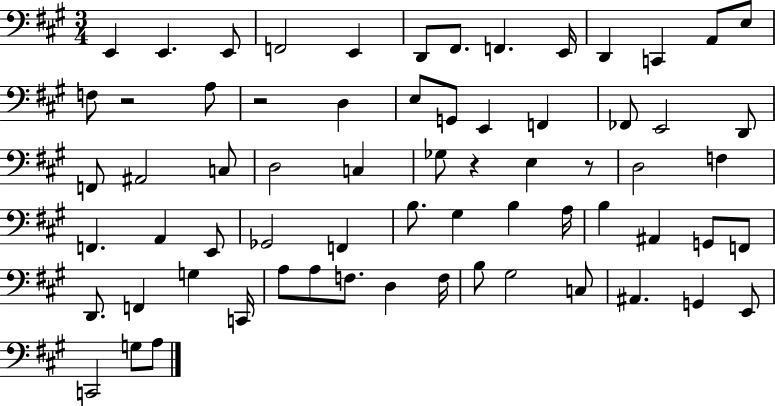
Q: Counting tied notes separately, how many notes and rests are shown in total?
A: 67